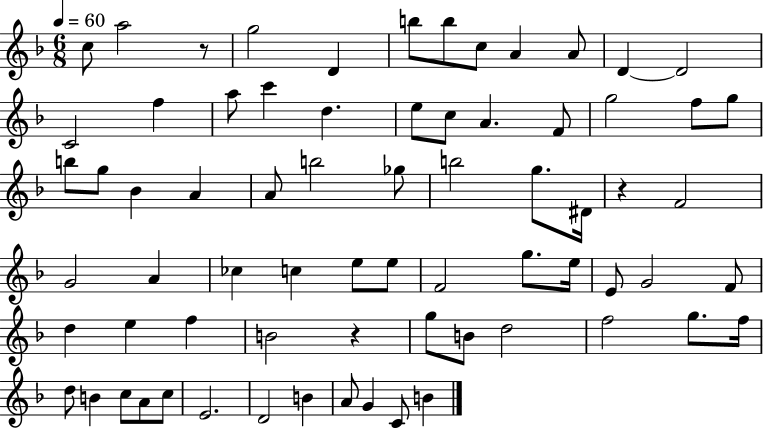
C5/e A5/h R/e G5/h D4/q B5/e B5/e C5/e A4/q A4/e D4/q D4/h C4/h F5/q A5/e C6/q D5/q. E5/e C5/e A4/q. F4/e G5/h F5/e G5/e B5/e G5/e Bb4/q A4/q A4/e B5/h Gb5/e B5/h G5/e. D#4/s R/q F4/h G4/h A4/q Cb5/q C5/q E5/e E5/e F4/h G5/e. E5/s E4/e G4/h F4/e D5/q E5/q F5/q B4/h R/q G5/e B4/e D5/h F5/h G5/e. F5/s D5/e B4/q C5/e A4/e C5/e E4/h. D4/h B4/q A4/e G4/q C4/e B4/q